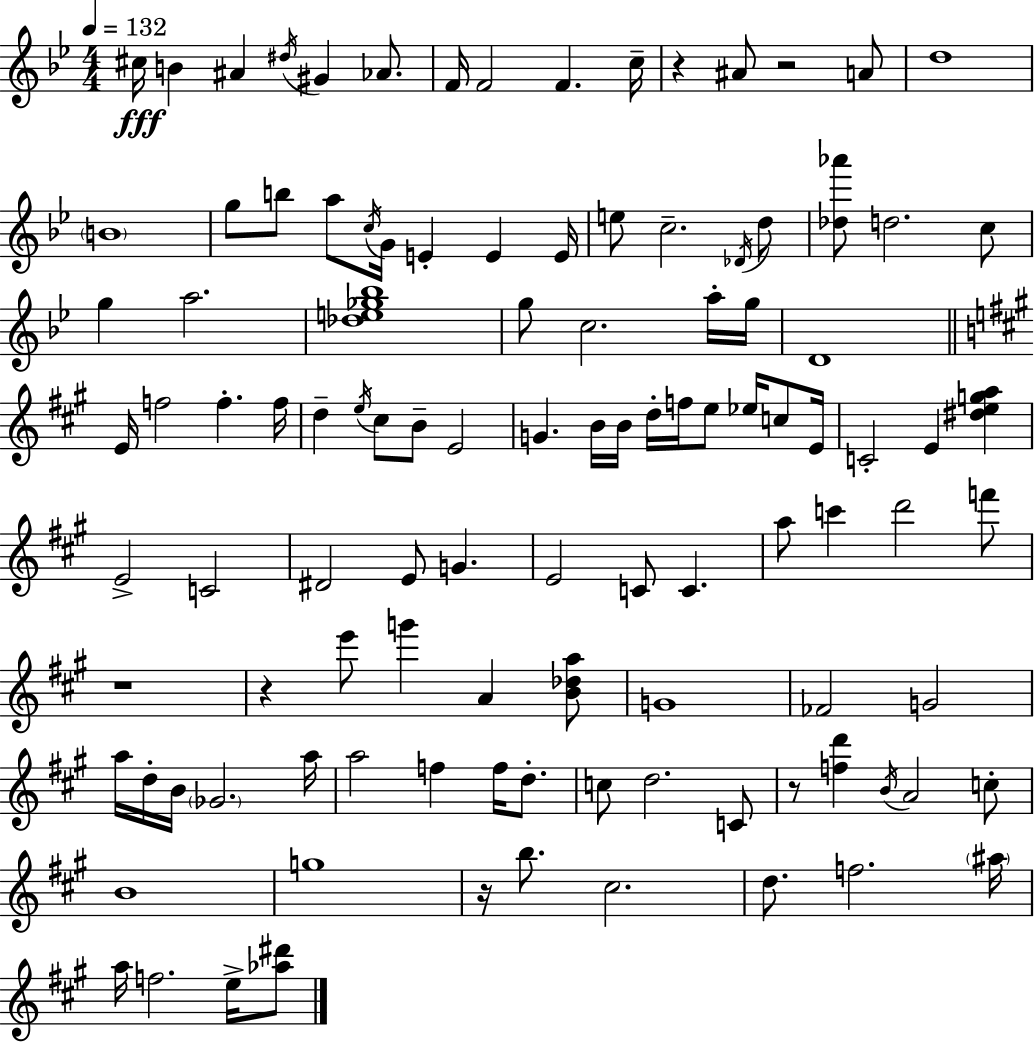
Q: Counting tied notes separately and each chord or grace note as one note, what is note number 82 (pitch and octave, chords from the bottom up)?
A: A5